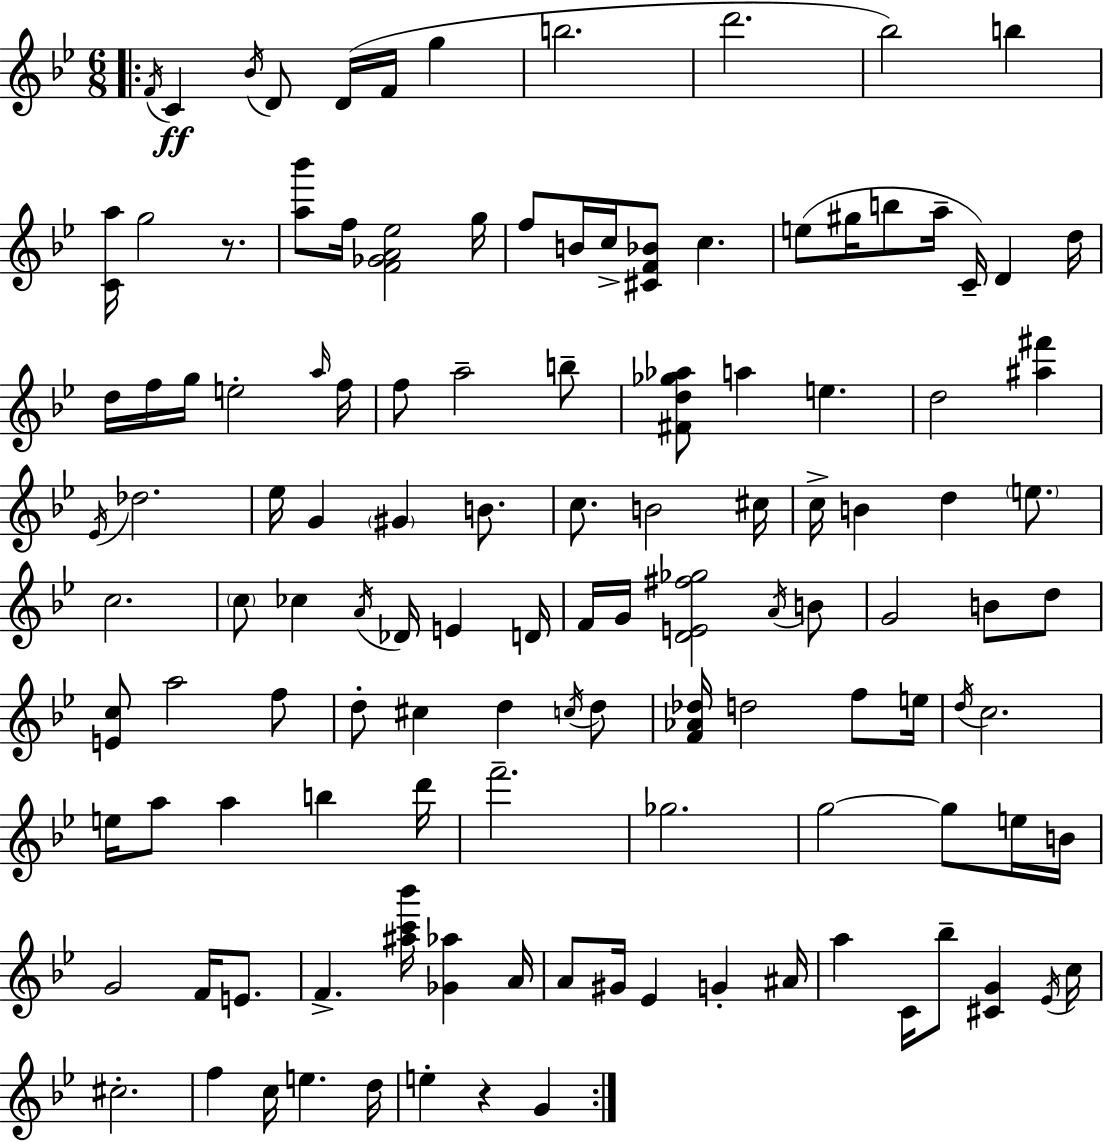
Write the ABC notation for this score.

X:1
T:
M:6/8
L:1/8
K:Gm
|: {/F/2} !ff!C2 {/B/2} D (D/2 F/2 g2 | =b6 | d'6 | b4) =b2 |
[Ca]/2 g4 z3/2 | [ab'] f/2 [F_GAe]4 =g/2 | f =B/2 !accent!c/2 [^CF_B] =c3 | (=e ^g/2 =b !tenuto!a/2 !tenuto!C/2) D2 d/2 |
d/2 f/2 g/2 .=e4 {a/2} f/2 | f !tenuto!a4 !tenuto!=b | [^Fd_g_a] =a2 =e3 | d4 [^a^f']2 |
{/E/2} _d6 | e/2 G2 ^G2 =B3/2 | c3/2 =B4 ^c/2 | !accent!c/2 =B2 d2 =e3/2 |
c6 | c _c2 {/A/2} _D/2 =E2 =D/2 | F/2 G/2 [D=E^f_g]4 {/A/2} =B | G4 =B d |
[=Ec] a4 f | .d ^c2 d2 {/=c/2} d | [F_A_d]/2 =d4 f =e/2 | {/d/2} c6 |
=e/2 a a2 =b2 d'/2 | !tenuto!f'6 | _g6 | g4- g =e/2 =B/2 |
G4 F/2 =E3/2 | !accent!F3 [^ac'b']/2 [_G_a]2 =A/2 | A ^G/2 E2 .=G2 ^A/2 | a2 C/2 !tenuto!b [^CG]2 {/E/2} =c/2 |
.^c6 | f2 c/2 =e3 d/2 | .=e2 z2 G2 :|